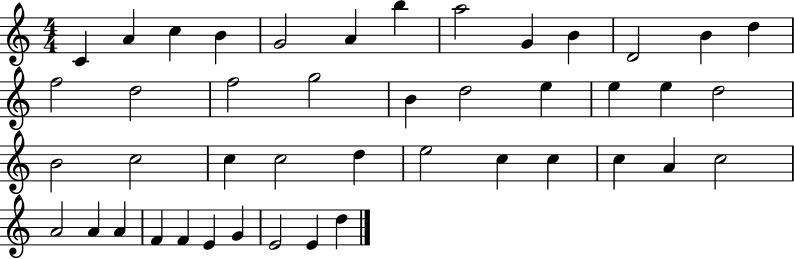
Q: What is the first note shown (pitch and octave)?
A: C4